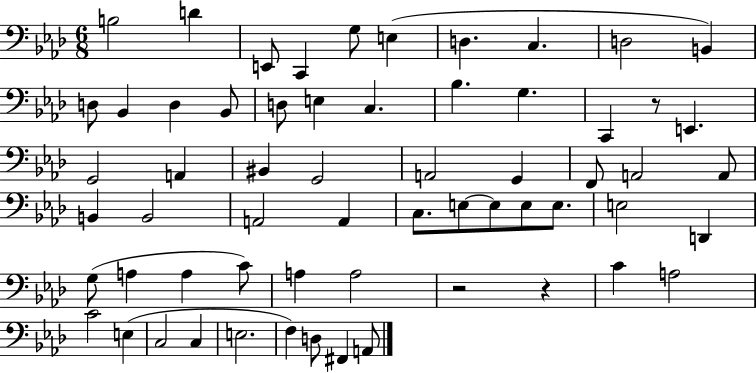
B3/h D4/q E2/e C2/q G3/e E3/q D3/q. C3/q. D3/h B2/q D3/e Bb2/q D3/q Bb2/e D3/e E3/q C3/q. Bb3/q. G3/q. C2/q R/e E2/q. G2/h A2/q B#2/q G2/h A2/h G2/q F2/e A2/h A2/e B2/q B2/h A2/h A2/q C3/e. E3/e E3/e E3/e E3/e. E3/h D2/q G3/e A3/q A3/q C4/e A3/q A3/h R/h R/q C4/q A3/h C4/h E3/q C3/h C3/q E3/h. F3/q D3/e F#2/q A2/e